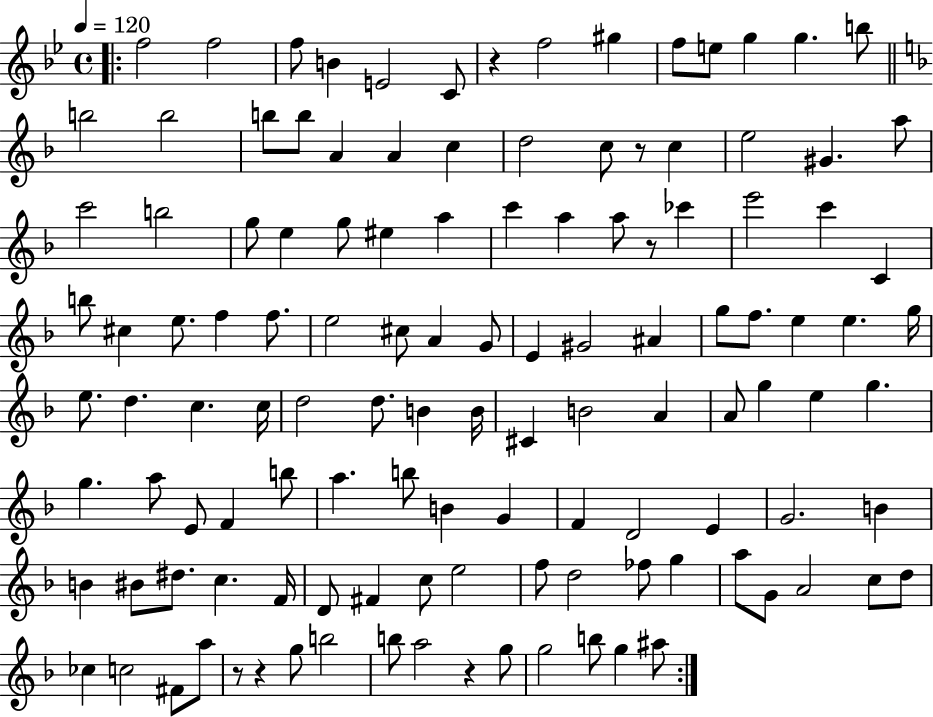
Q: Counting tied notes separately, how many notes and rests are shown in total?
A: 123